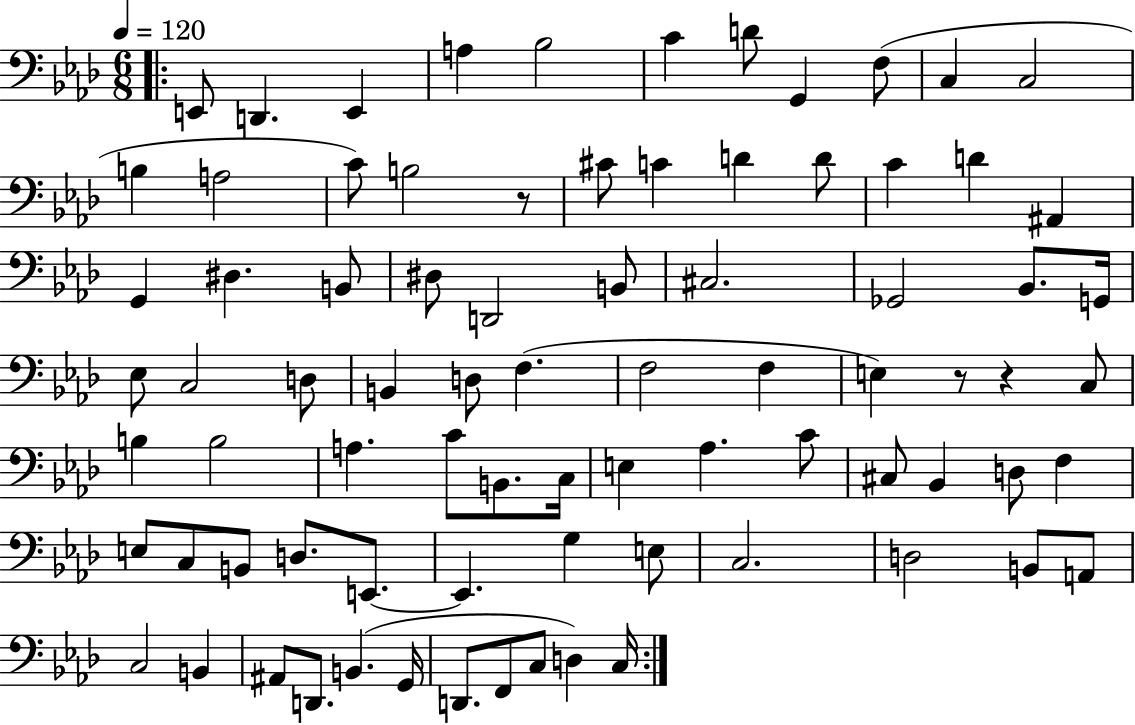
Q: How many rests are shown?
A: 3